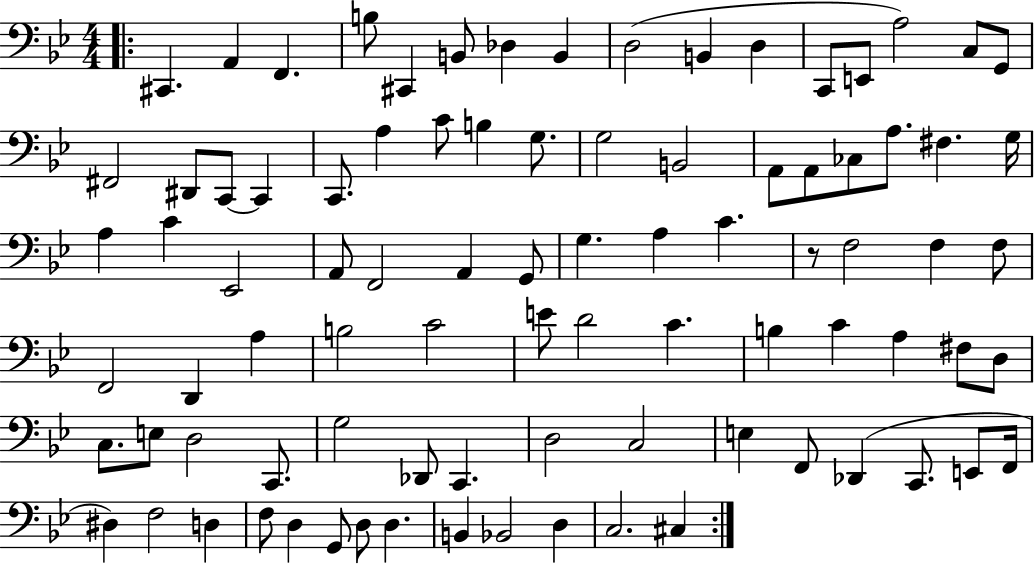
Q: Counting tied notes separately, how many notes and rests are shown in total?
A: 88